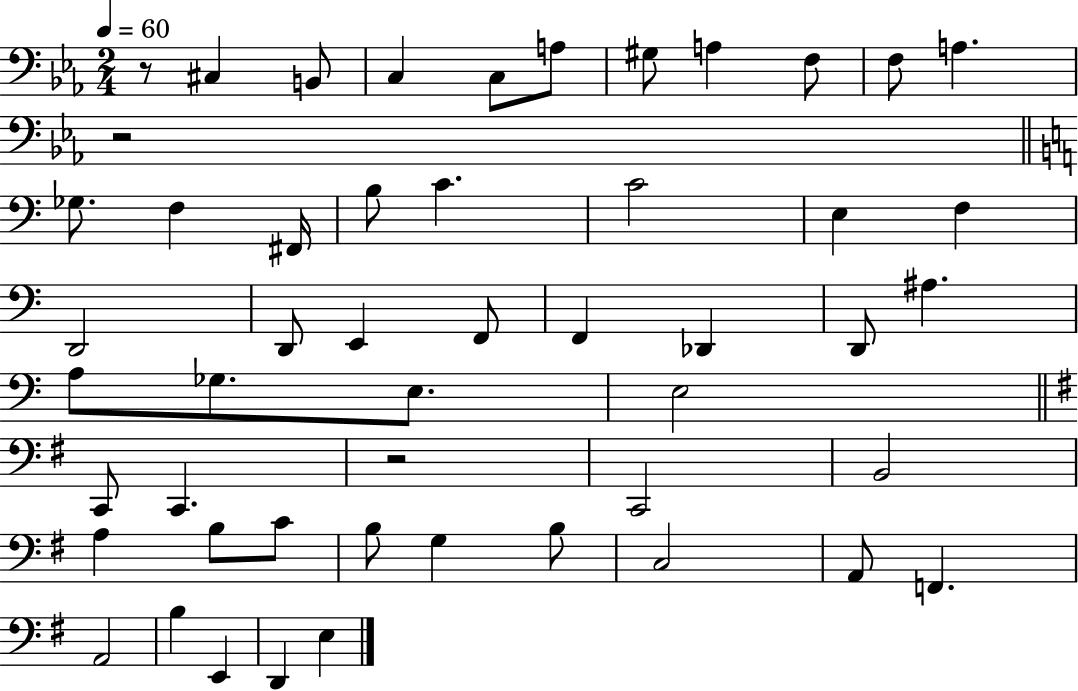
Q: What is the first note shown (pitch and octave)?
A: C#3